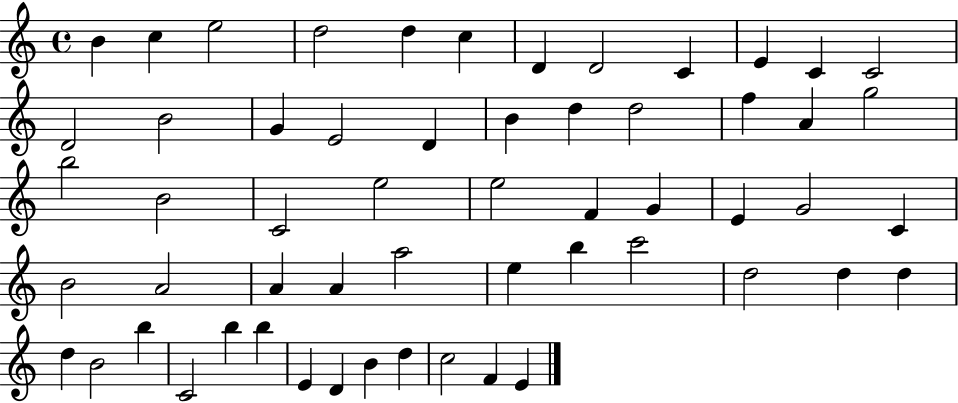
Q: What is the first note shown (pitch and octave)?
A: B4